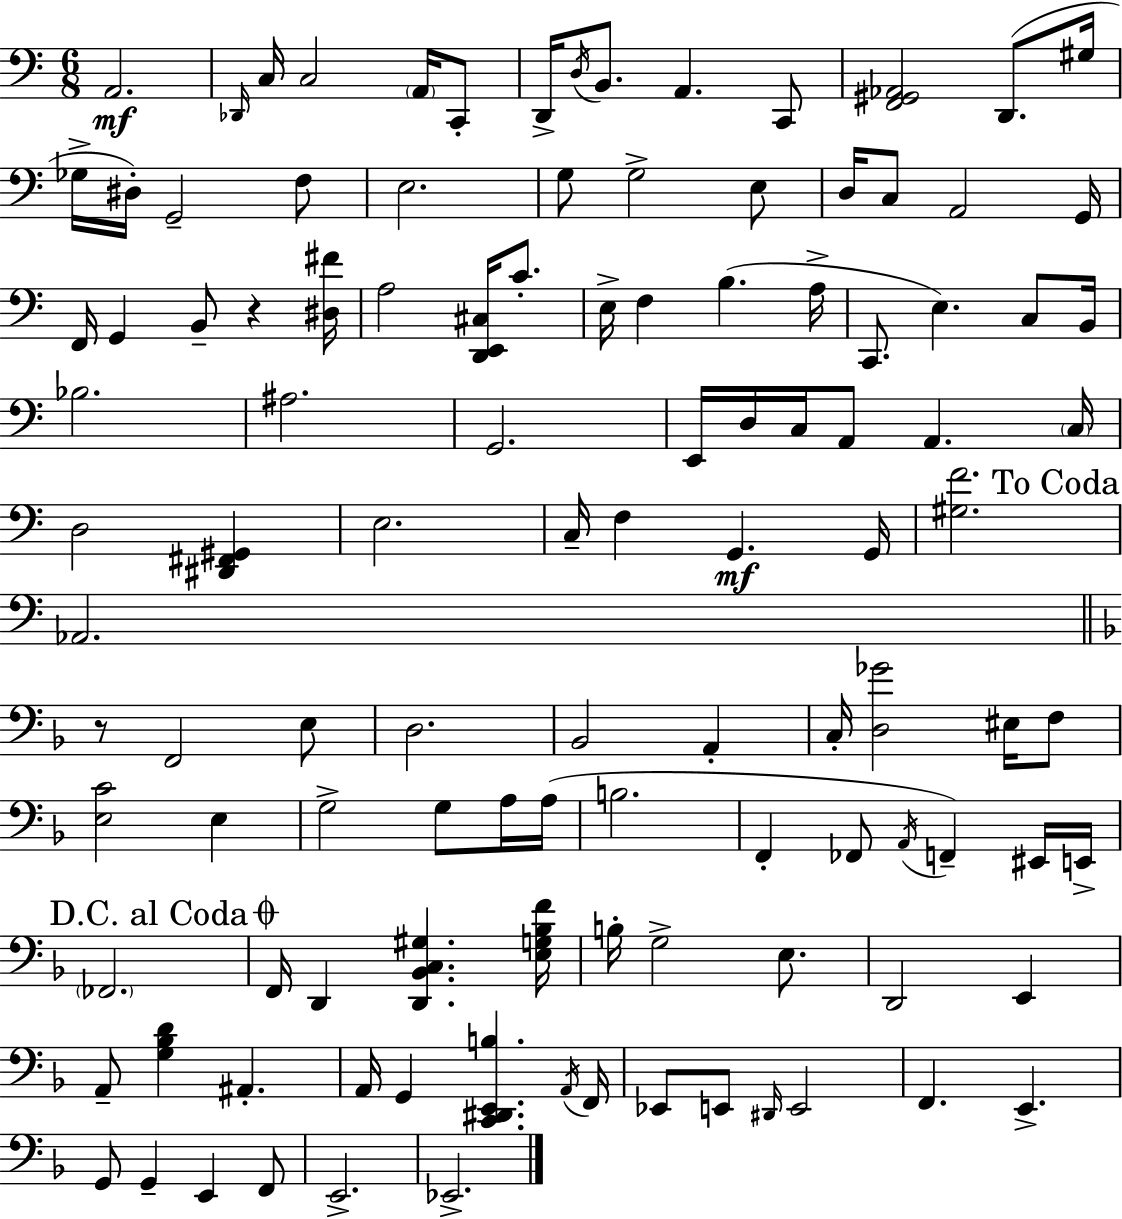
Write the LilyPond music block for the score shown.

{
  \clef bass
  \numericTimeSignature
  \time 6/8
  \key c \major
  a,2.\mf | \grace { des,16 } c16 c2 \parenthesize a,16 c,8-. | d,16-> \acciaccatura { d16 } b,8. a,4. c,8 | <f, gis, aes,>2 d,8.( gis16 | \break ges16-> dis16-.) g,2-- f8 | e2. | g8 g2-> e8 | d16 c8 a,2 g,16 | \break f,16 g,4 b,8-- r4 <dis fis'>16 | a2 <d, e, cis>16 c'8.-. | e16-> f4 b4.( a16-> | c,8. e4.) c8 b,16 | \break bes2. | ais2. | g,2. | e,16 d16 c16 a,8 a,4. \parenthesize c16 | \break d2 <dis, fis, gis,>4 | e2. | c16-- f4 g,4.\mf g,16 | <gis f'>2. | \break \once \override Score.RehearsalMark.break-visibility = #begin-of-line-invisible \once \override Score.RehearsalMark.self-alignment-X = #RIGHT \mark "To Coda" aes,2. | \bar "||" \break \key f \major r8 f,2 e8 | d2. | bes,2 a,4-. | c16-. <d ges'>2 eis16 f8 | \break <e c'>2 e4 | g2-> g8 a16 a16( | b2. | f,4-. fes,8 \acciaccatura { a,16 }) f,4-- eis,16 e,16-> | \break \parenthesize fes,2. | \once \override Score.RehearsalMark.break-visibility = #begin-of-line-invisible \once \override Score.RehearsalMark.self-alignment-X = #RIGHT \mark "D.C. al Coda" <>^\markup { \musicglyph "scripts.coda" } f,16 d,4 <d, bes, c gis>4. <e g bes f'>16 | b16-. g2-> e8. | d,2 e,4 | \break a,8-- <g bes d'>4 ais,4.-. | a,16 g,4 <c, dis, e, b>4. \acciaccatura { a,16 } f,16 | ees,8 e,8 \grace { dis,16 } e,2 | f,4. e,4.-> | \break g,8 g,4-- e,4 f,8 | e,2.-> | ees,2.-> | \bar "|."
}